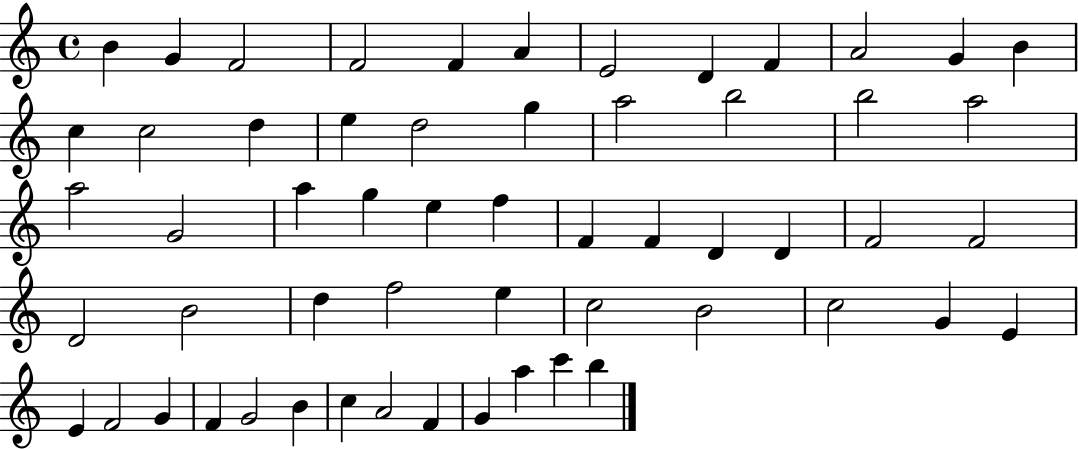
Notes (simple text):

B4/q G4/q F4/h F4/h F4/q A4/q E4/h D4/q F4/q A4/h G4/q B4/q C5/q C5/h D5/q E5/q D5/h G5/q A5/h B5/h B5/h A5/h A5/h G4/h A5/q G5/q E5/q F5/q F4/q F4/q D4/q D4/q F4/h F4/h D4/h B4/h D5/q F5/h E5/q C5/h B4/h C5/h G4/q E4/q E4/q F4/h G4/q F4/q G4/h B4/q C5/q A4/h F4/q G4/q A5/q C6/q B5/q